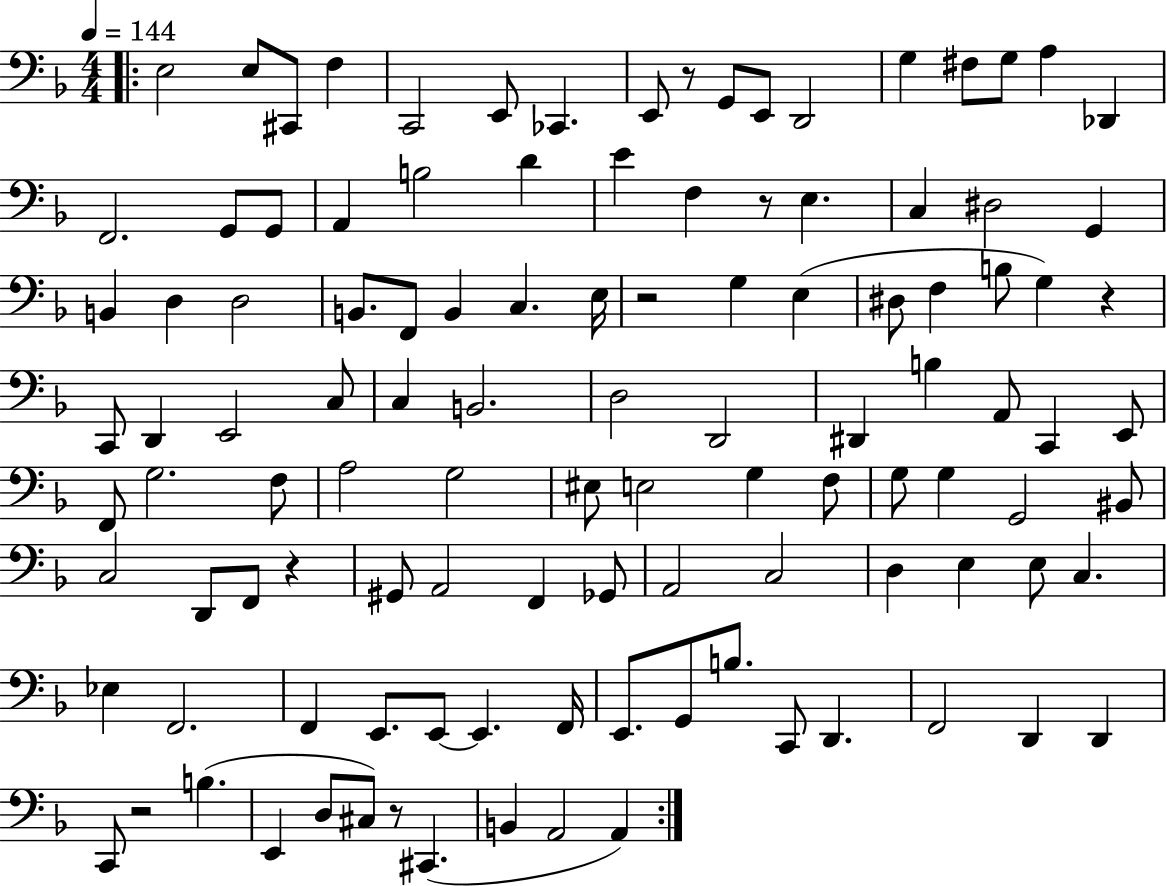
{
  \clef bass
  \numericTimeSignature
  \time 4/4
  \key f \major
  \tempo 4 = 144
  \repeat volta 2 { \bar ".|:" e2 e8 cis,8 f4 | c,2 e,8 ces,4. | e,8 r8 g,8 e,8 d,2 | g4 fis8 g8 a4 des,4 | \break f,2. g,8 g,8 | a,4 b2 d'4 | e'4 f4 r8 e4. | c4 dis2 g,4 | \break b,4 d4 d2 | b,8. f,8 b,4 c4. e16 | r2 g4 e4( | dis8 f4 b8 g4) r4 | \break c,8 d,4 e,2 c8 | c4 b,2. | d2 d,2 | dis,4 b4 a,8 c,4 e,8 | \break f,8 g2. f8 | a2 g2 | eis8 e2 g4 f8 | g8 g4 g,2 bis,8 | \break c2 d,8 f,8 r4 | gis,8 a,2 f,4 ges,8 | a,2 c2 | d4 e4 e8 c4. | \break ees4 f,2. | f,4 e,8. e,8~ e,4. f,16 | e,8. g,8 b8. c,8 d,4. | f,2 d,4 d,4 | \break c,8 r2 b4.( | e,4 d8 cis8) r8 cis,4.( | b,4 a,2 a,4) | }
}